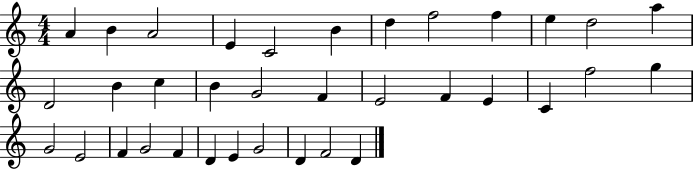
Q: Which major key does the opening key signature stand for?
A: C major